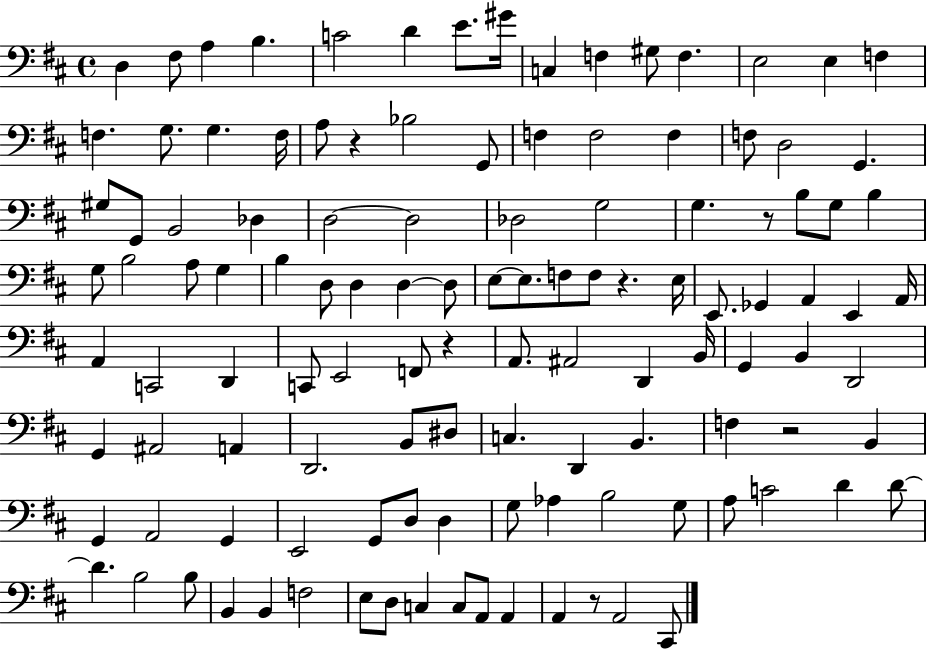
D3/q F#3/e A3/q B3/q. C4/h D4/q E4/e. G#4/s C3/q F3/q G#3/e F3/q. E3/h E3/q F3/q F3/q. G3/e. G3/q. F3/s A3/e R/q Bb3/h G2/e F3/q F3/h F3/q F3/e D3/h G2/q. G#3/e G2/e B2/h Db3/q D3/h D3/h Db3/h G3/h G3/q. R/e B3/e G3/e B3/q G3/e B3/h A3/e G3/q B3/q D3/e D3/q D3/q D3/e E3/e E3/e. F3/e F3/e R/q. E3/s E2/e. Gb2/q A2/q E2/q A2/s A2/q C2/h D2/q C2/e E2/h F2/e R/q A2/e. A#2/h D2/q B2/s G2/q B2/q D2/h G2/q A#2/h A2/q D2/h. B2/e D#3/e C3/q. D2/q B2/q. F3/q R/h B2/q G2/q A2/h G2/q E2/h G2/e D3/e D3/q G3/e Ab3/q B3/h G3/e A3/e C4/h D4/q D4/e D4/q. B3/h B3/e B2/q B2/q F3/h E3/e D3/e C3/q C3/e A2/e A2/q A2/q R/e A2/h C#2/e